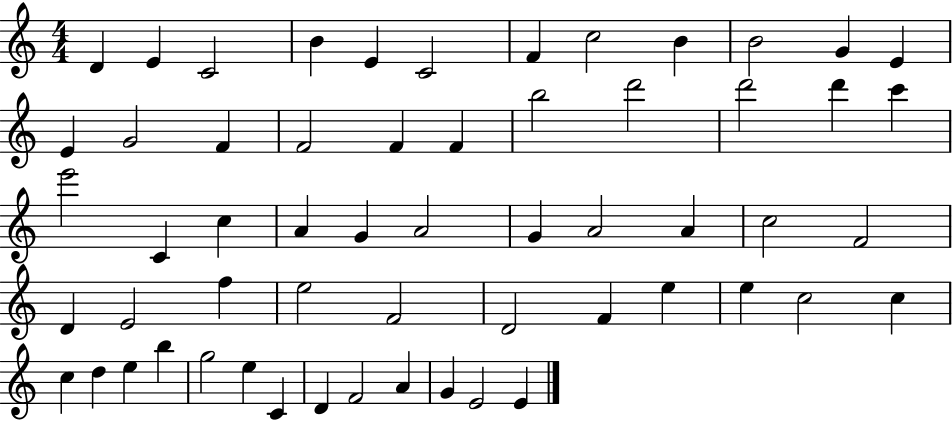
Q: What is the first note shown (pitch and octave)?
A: D4